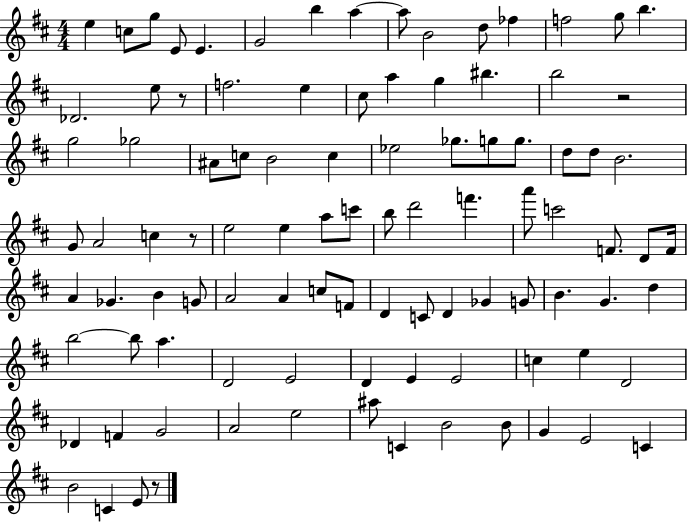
X:1
T:
M:4/4
L:1/8
K:D
e2 =c g E E3 | G4 b2 a2- | a B4 d _f2 | =f4 g b3 |
_D6 e z | =f6 e2 | c a2 g2 ^b3 | b4 z4 |
g4 _g4 | ^A =c B4 =c2 | _e4 _g3/2 =g =g3/2 | d d B6 |
G A4 =c2 z | e4 e2 a =c' | b d'4 =f'3 | a' =c'4 =F3/2 D =F/2 |
A2 _G3 B2 =G | A4 A2 =c =F | D2 =C D2 _G2 =G | B3 G3 d2 |
b4- b a3 | D4 E4 | D2 E2 E4 | =c2 e2 D4 |
_D2 =F2 G4 | A4 e4 | ^a =C2 B4 B | G2 E4 =C2 |
B4 =C2 E z |]